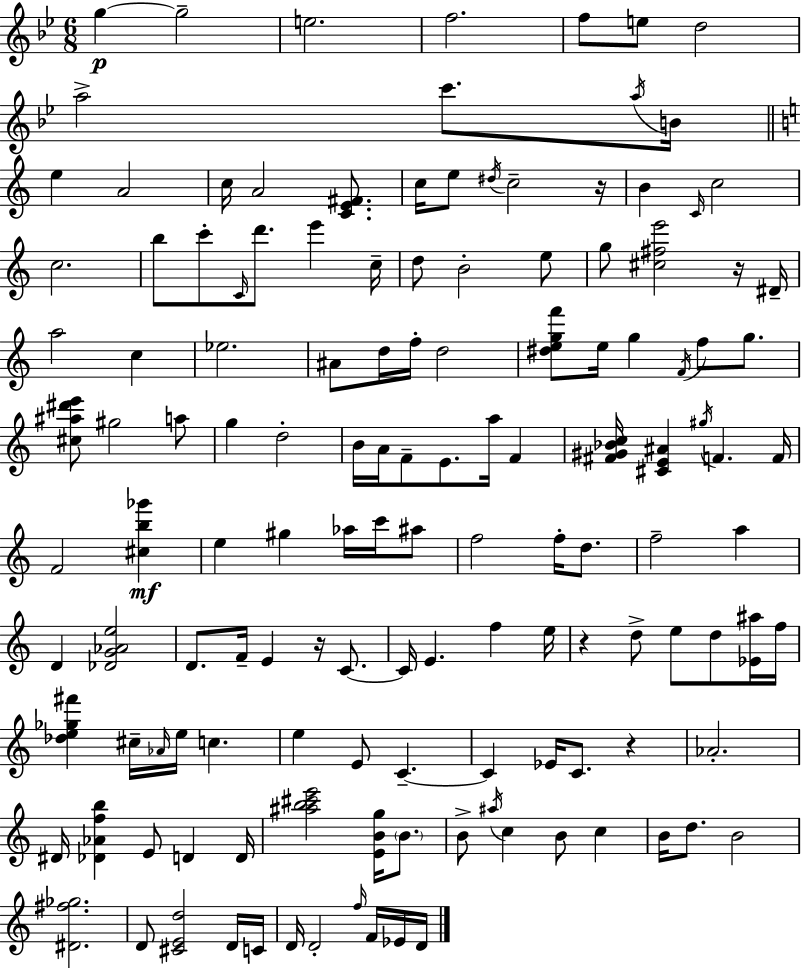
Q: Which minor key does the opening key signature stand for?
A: G minor